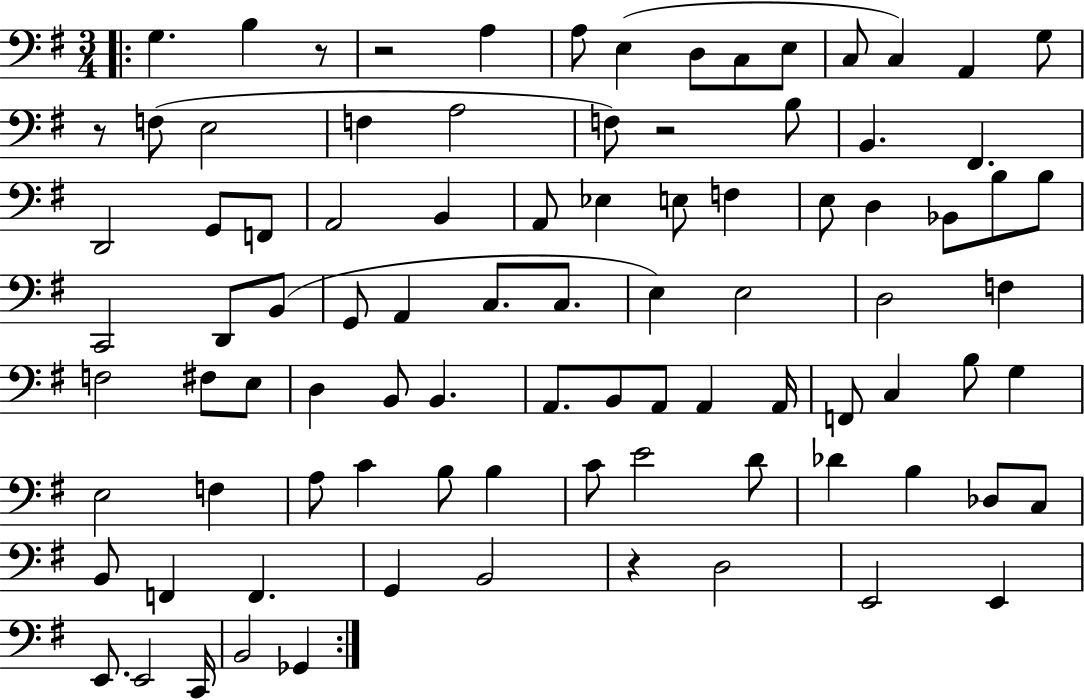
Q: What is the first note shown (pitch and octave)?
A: G3